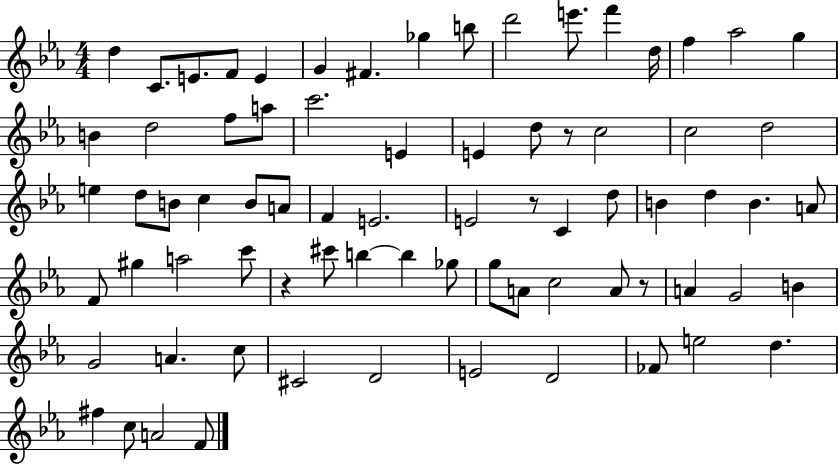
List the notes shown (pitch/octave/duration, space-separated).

D5/q C4/e. E4/e. F4/e E4/q G4/q F#4/q. Gb5/q B5/e D6/h E6/e. F6/q D5/s F5/q Ab5/h G5/q B4/q D5/h F5/e A5/e C6/h. E4/q E4/q D5/e R/e C5/h C5/h D5/h E5/q D5/e B4/e C5/q B4/e A4/e F4/q E4/h. E4/h R/e C4/q D5/e B4/q D5/q B4/q. A4/e F4/e G#5/q A5/h C6/e R/q C#6/e B5/q B5/q Gb5/e G5/e A4/e C5/h A4/e R/e A4/q G4/h B4/q G4/h A4/q. C5/e C#4/h D4/h E4/h D4/h Fb4/e E5/h D5/q. F#5/q C5/e A4/h F4/e